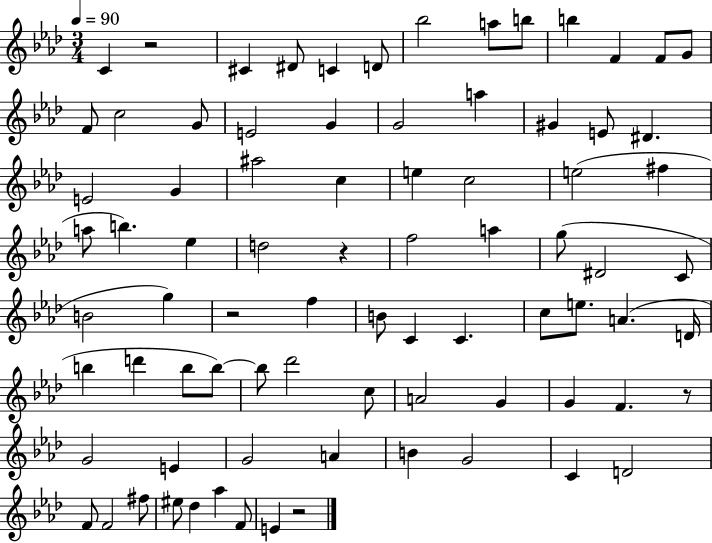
{
  \clef treble
  \numericTimeSignature
  \time 3/4
  \key aes \major
  \tempo 4 = 90
  c'4 r2 | cis'4 dis'8 c'4 d'8 | bes''2 a''8 b''8 | b''4 f'4 f'8 g'8 | \break f'8 c''2 g'8 | e'2 g'4 | g'2 a''4 | gis'4 e'8 dis'4. | \break e'2 g'4 | ais''2 c''4 | e''4 c''2 | e''2( fis''4 | \break a''8 b''4.) ees''4 | d''2 r4 | f''2 a''4 | g''8( dis'2 c'8 | \break b'2 g''4) | r2 f''4 | b'8 c'4 c'4. | c''8 e''8. a'4.( d'16 | \break b''4 d'''4 b''8 b''8~) | b''8 des'''2 c''8 | a'2 g'4 | g'4 f'4. r8 | \break g'2 e'4 | g'2 a'4 | b'4 g'2 | c'4 d'2 | \break f'8 f'2 fis''8 | eis''8 des''4 aes''4 f'8 | e'4 r2 | \bar "|."
}